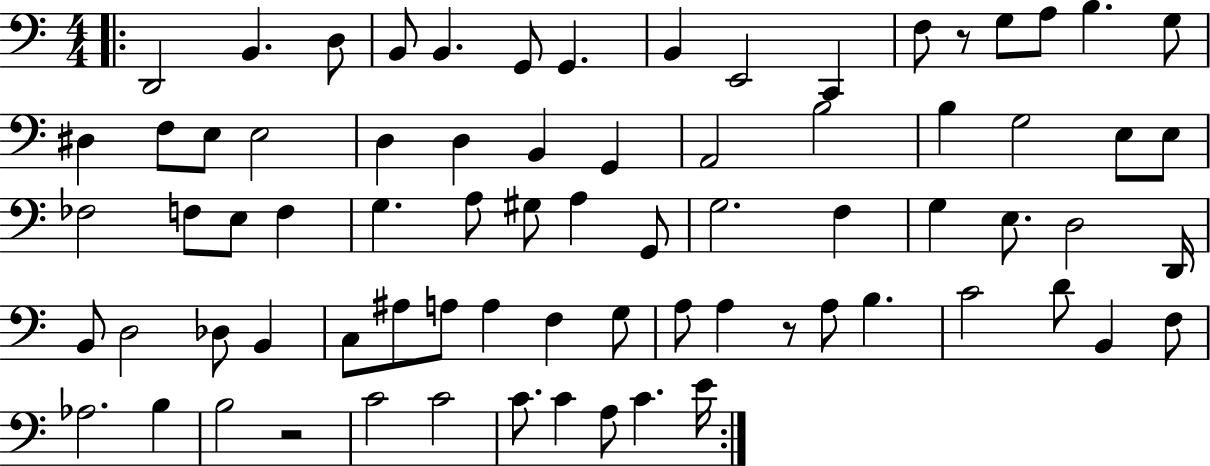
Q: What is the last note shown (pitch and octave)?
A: E4